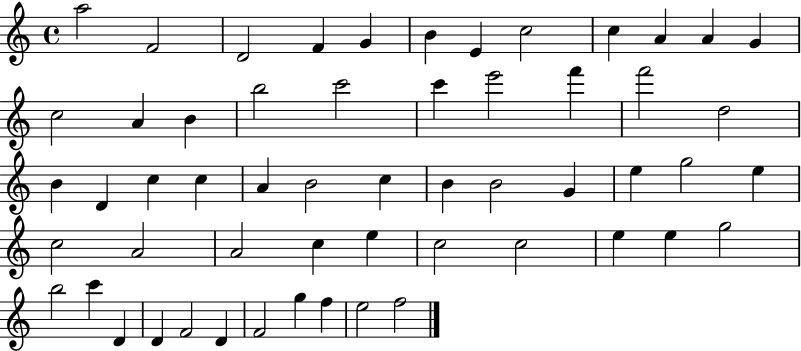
{
  \clef treble
  \time 4/4
  \defaultTimeSignature
  \key c \major
  a''2 f'2 | d'2 f'4 g'4 | b'4 e'4 c''2 | c''4 a'4 a'4 g'4 | \break c''2 a'4 b'4 | b''2 c'''2 | c'''4 e'''2 f'''4 | f'''2 d''2 | \break b'4 d'4 c''4 c''4 | a'4 b'2 c''4 | b'4 b'2 g'4 | e''4 g''2 e''4 | \break c''2 a'2 | a'2 c''4 e''4 | c''2 c''2 | e''4 e''4 g''2 | \break b''2 c'''4 d'4 | d'4 f'2 d'4 | f'2 g''4 f''4 | e''2 f''2 | \break \bar "|."
}